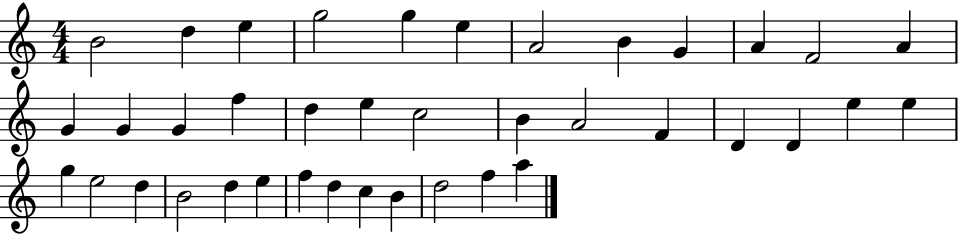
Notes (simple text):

B4/h D5/q E5/q G5/h G5/q E5/q A4/h B4/q G4/q A4/q F4/h A4/q G4/q G4/q G4/q F5/q D5/q E5/q C5/h B4/q A4/h F4/q D4/q D4/q E5/q E5/q G5/q E5/h D5/q B4/h D5/q E5/q F5/q D5/q C5/q B4/q D5/h F5/q A5/q